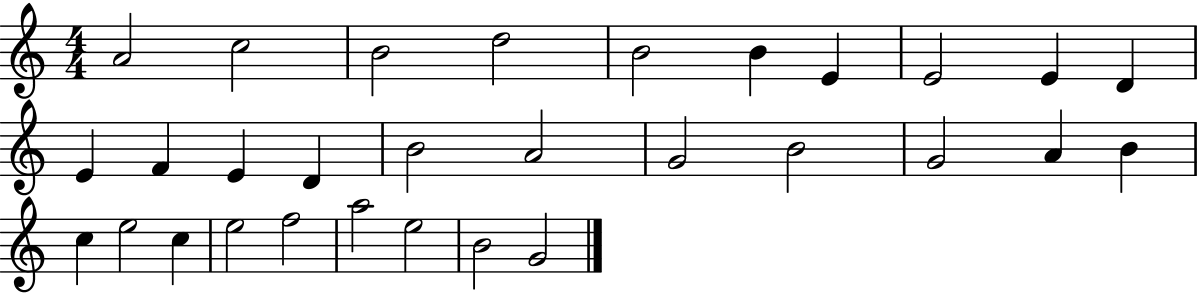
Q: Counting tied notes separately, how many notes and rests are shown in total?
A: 30